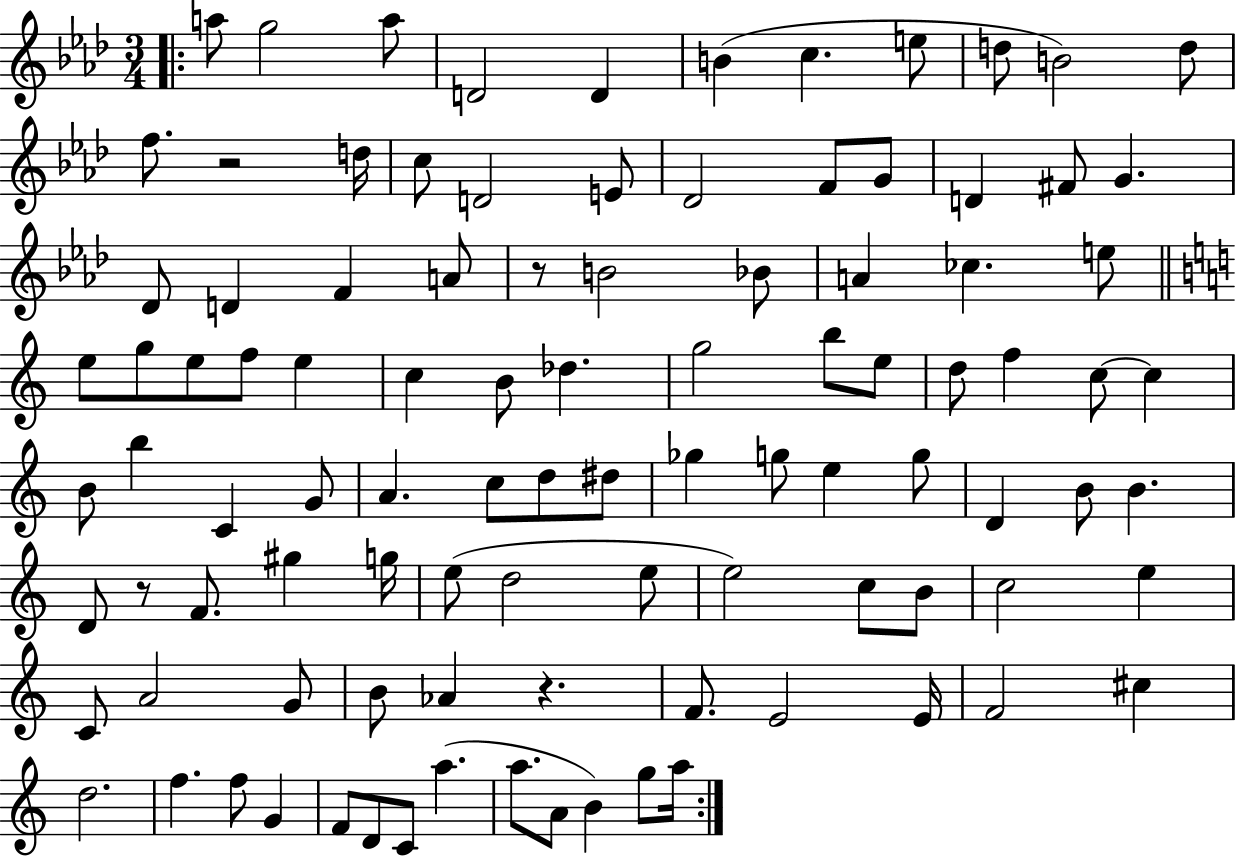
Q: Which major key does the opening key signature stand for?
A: Ab major